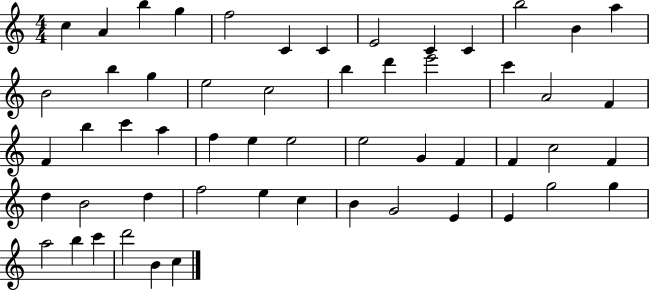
C5/q A4/q B5/q G5/q F5/h C4/q C4/q E4/h C4/q C4/q B5/h B4/q A5/q B4/h B5/q G5/q E5/h C5/h B5/q D6/q E6/h C6/q A4/h F4/q F4/q B5/q C6/q A5/q F5/q E5/q E5/h E5/h G4/q F4/q F4/q C5/h F4/q D5/q B4/h D5/q F5/h E5/q C5/q B4/q G4/h E4/q E4/q G5/h G5/q A5/h B5/q C6/q D6/h B4/q C5/q